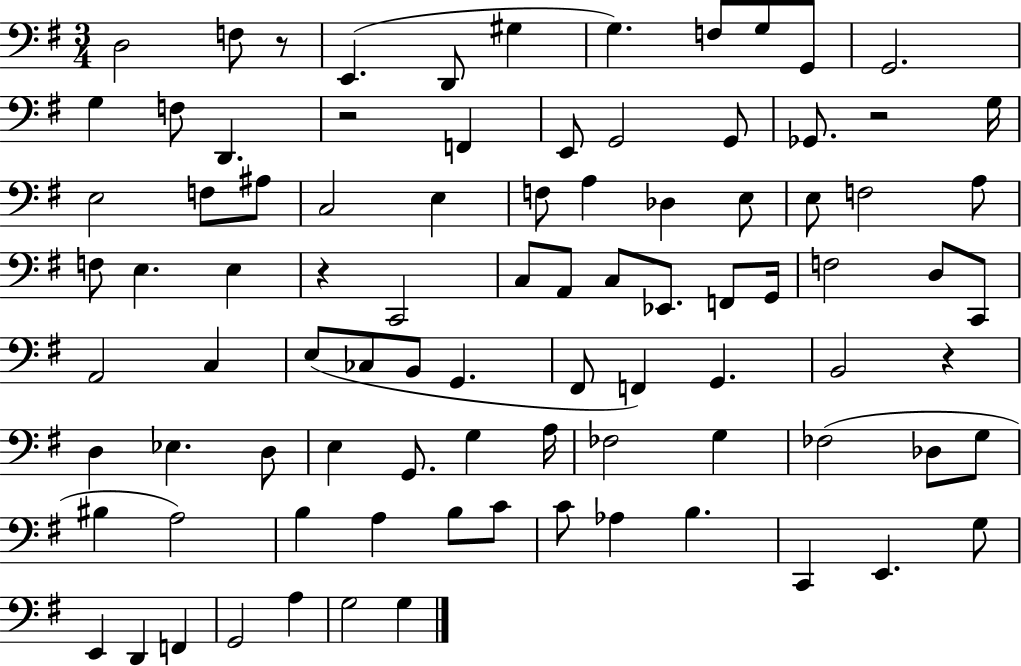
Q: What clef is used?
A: bass